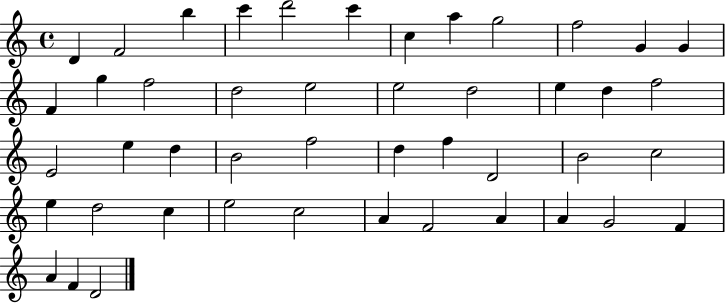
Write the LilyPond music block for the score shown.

{
  \clef treble
  \time 4/4
  \defaultTimeSignature
  \key c \major
  d'4 f'2 b''4 | c'''4 d'''2 c'''4 | c''4 a''4 g''2 | f''2 g'4 g'4 | \break f'4 g''4 f''2 | d''2 e''2 | e''2 d''2 | e''4 d''4 f''2 | \break e'2 e''4 d''4 | b'2 f''2 | d''4 f''4 d'2 | b'2 c''2 | \break e''4 d''2 c''4 | e''2 c''2 | a'4 f'2 a'4 | a'4 g'2 f'4 | \break a'4 f'4 d'2 | \bar "|."
}